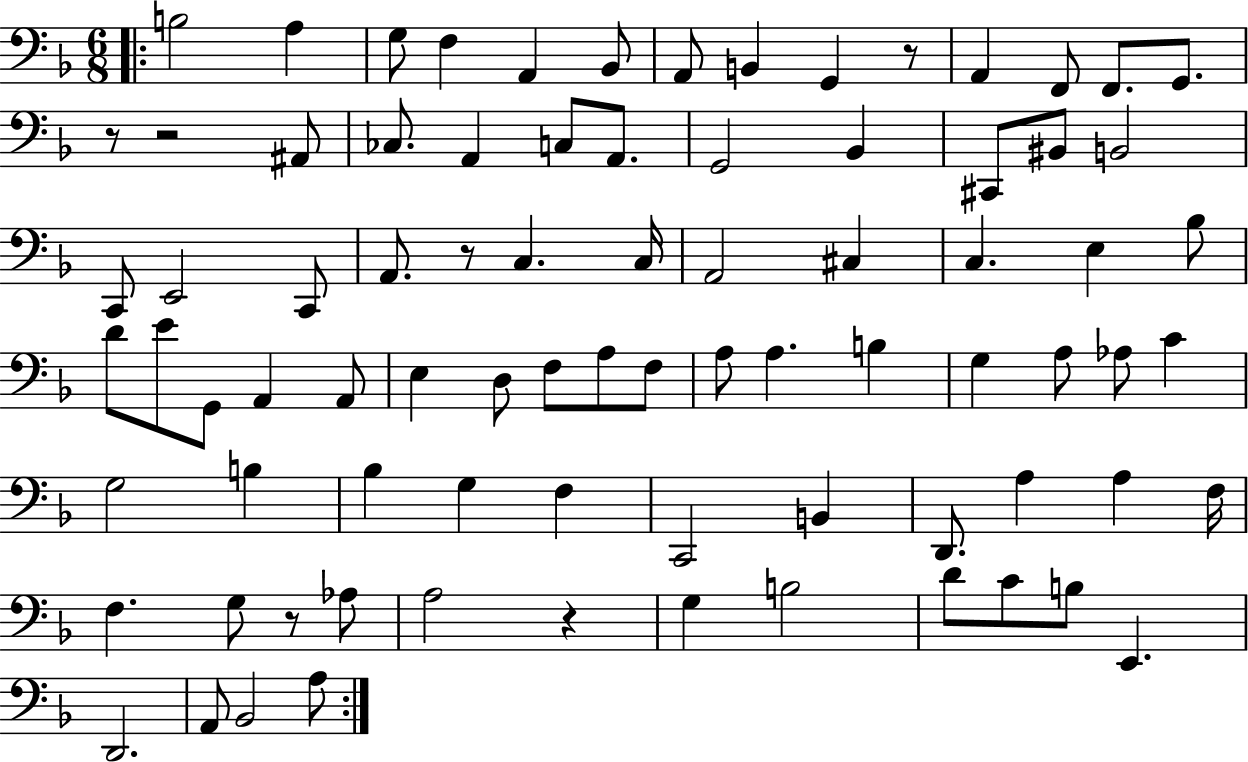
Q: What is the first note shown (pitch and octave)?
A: B3